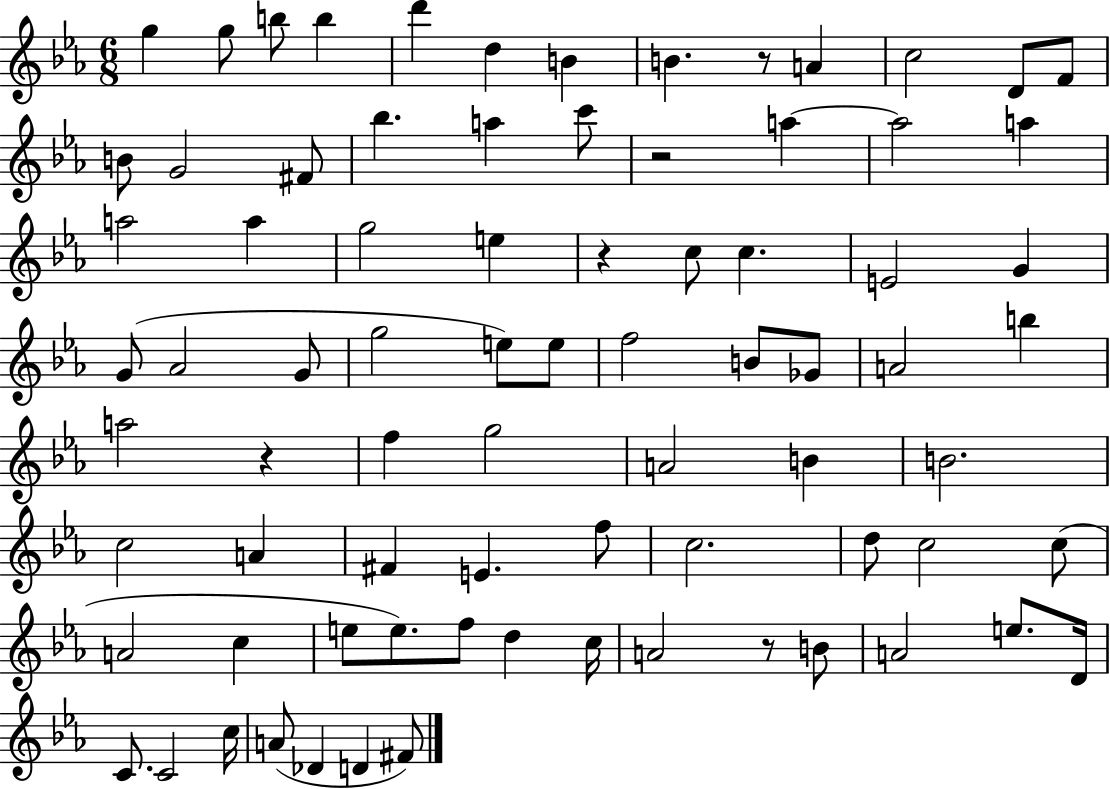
{
  \clef treble
  \numericTimeSignature
  \time 6/8
  \key ees \major
  g''4 g''8 b''8 b''4 | d'''4 d''4 b'4 | b'4. r8 a'4 | c''2 d'8 f'8 | \break b'8 g'2 fis'8 | bes''4. a''4 c'''8 | r2 a''4~ | a''2 a''4 | \break a''2 a''4 | g''2 e''4 | r4 c''8 c''4. | e'2 g'4 | \break g'8( aes'2 g'8 | g''2 e''8) e''8 | f''2 b'8 ges'8 | a'2 b''4 | \break a''2 r4 | f''4 g''2 | a'2 b'4 | b'2. | \break c''2 a'4 | fis'4 e'4. f''8 | c''2. | d''8 c''2 c''8( | \break a'2 c''4 | e''8 e''8.) f''8 d''4 c''16 | a'2 r8 b'8 | a'2 e''8. d'16 | \break c'8. c'2 c''16 | a'8( des'4 d'4 fis'8) | \bar "|."
}